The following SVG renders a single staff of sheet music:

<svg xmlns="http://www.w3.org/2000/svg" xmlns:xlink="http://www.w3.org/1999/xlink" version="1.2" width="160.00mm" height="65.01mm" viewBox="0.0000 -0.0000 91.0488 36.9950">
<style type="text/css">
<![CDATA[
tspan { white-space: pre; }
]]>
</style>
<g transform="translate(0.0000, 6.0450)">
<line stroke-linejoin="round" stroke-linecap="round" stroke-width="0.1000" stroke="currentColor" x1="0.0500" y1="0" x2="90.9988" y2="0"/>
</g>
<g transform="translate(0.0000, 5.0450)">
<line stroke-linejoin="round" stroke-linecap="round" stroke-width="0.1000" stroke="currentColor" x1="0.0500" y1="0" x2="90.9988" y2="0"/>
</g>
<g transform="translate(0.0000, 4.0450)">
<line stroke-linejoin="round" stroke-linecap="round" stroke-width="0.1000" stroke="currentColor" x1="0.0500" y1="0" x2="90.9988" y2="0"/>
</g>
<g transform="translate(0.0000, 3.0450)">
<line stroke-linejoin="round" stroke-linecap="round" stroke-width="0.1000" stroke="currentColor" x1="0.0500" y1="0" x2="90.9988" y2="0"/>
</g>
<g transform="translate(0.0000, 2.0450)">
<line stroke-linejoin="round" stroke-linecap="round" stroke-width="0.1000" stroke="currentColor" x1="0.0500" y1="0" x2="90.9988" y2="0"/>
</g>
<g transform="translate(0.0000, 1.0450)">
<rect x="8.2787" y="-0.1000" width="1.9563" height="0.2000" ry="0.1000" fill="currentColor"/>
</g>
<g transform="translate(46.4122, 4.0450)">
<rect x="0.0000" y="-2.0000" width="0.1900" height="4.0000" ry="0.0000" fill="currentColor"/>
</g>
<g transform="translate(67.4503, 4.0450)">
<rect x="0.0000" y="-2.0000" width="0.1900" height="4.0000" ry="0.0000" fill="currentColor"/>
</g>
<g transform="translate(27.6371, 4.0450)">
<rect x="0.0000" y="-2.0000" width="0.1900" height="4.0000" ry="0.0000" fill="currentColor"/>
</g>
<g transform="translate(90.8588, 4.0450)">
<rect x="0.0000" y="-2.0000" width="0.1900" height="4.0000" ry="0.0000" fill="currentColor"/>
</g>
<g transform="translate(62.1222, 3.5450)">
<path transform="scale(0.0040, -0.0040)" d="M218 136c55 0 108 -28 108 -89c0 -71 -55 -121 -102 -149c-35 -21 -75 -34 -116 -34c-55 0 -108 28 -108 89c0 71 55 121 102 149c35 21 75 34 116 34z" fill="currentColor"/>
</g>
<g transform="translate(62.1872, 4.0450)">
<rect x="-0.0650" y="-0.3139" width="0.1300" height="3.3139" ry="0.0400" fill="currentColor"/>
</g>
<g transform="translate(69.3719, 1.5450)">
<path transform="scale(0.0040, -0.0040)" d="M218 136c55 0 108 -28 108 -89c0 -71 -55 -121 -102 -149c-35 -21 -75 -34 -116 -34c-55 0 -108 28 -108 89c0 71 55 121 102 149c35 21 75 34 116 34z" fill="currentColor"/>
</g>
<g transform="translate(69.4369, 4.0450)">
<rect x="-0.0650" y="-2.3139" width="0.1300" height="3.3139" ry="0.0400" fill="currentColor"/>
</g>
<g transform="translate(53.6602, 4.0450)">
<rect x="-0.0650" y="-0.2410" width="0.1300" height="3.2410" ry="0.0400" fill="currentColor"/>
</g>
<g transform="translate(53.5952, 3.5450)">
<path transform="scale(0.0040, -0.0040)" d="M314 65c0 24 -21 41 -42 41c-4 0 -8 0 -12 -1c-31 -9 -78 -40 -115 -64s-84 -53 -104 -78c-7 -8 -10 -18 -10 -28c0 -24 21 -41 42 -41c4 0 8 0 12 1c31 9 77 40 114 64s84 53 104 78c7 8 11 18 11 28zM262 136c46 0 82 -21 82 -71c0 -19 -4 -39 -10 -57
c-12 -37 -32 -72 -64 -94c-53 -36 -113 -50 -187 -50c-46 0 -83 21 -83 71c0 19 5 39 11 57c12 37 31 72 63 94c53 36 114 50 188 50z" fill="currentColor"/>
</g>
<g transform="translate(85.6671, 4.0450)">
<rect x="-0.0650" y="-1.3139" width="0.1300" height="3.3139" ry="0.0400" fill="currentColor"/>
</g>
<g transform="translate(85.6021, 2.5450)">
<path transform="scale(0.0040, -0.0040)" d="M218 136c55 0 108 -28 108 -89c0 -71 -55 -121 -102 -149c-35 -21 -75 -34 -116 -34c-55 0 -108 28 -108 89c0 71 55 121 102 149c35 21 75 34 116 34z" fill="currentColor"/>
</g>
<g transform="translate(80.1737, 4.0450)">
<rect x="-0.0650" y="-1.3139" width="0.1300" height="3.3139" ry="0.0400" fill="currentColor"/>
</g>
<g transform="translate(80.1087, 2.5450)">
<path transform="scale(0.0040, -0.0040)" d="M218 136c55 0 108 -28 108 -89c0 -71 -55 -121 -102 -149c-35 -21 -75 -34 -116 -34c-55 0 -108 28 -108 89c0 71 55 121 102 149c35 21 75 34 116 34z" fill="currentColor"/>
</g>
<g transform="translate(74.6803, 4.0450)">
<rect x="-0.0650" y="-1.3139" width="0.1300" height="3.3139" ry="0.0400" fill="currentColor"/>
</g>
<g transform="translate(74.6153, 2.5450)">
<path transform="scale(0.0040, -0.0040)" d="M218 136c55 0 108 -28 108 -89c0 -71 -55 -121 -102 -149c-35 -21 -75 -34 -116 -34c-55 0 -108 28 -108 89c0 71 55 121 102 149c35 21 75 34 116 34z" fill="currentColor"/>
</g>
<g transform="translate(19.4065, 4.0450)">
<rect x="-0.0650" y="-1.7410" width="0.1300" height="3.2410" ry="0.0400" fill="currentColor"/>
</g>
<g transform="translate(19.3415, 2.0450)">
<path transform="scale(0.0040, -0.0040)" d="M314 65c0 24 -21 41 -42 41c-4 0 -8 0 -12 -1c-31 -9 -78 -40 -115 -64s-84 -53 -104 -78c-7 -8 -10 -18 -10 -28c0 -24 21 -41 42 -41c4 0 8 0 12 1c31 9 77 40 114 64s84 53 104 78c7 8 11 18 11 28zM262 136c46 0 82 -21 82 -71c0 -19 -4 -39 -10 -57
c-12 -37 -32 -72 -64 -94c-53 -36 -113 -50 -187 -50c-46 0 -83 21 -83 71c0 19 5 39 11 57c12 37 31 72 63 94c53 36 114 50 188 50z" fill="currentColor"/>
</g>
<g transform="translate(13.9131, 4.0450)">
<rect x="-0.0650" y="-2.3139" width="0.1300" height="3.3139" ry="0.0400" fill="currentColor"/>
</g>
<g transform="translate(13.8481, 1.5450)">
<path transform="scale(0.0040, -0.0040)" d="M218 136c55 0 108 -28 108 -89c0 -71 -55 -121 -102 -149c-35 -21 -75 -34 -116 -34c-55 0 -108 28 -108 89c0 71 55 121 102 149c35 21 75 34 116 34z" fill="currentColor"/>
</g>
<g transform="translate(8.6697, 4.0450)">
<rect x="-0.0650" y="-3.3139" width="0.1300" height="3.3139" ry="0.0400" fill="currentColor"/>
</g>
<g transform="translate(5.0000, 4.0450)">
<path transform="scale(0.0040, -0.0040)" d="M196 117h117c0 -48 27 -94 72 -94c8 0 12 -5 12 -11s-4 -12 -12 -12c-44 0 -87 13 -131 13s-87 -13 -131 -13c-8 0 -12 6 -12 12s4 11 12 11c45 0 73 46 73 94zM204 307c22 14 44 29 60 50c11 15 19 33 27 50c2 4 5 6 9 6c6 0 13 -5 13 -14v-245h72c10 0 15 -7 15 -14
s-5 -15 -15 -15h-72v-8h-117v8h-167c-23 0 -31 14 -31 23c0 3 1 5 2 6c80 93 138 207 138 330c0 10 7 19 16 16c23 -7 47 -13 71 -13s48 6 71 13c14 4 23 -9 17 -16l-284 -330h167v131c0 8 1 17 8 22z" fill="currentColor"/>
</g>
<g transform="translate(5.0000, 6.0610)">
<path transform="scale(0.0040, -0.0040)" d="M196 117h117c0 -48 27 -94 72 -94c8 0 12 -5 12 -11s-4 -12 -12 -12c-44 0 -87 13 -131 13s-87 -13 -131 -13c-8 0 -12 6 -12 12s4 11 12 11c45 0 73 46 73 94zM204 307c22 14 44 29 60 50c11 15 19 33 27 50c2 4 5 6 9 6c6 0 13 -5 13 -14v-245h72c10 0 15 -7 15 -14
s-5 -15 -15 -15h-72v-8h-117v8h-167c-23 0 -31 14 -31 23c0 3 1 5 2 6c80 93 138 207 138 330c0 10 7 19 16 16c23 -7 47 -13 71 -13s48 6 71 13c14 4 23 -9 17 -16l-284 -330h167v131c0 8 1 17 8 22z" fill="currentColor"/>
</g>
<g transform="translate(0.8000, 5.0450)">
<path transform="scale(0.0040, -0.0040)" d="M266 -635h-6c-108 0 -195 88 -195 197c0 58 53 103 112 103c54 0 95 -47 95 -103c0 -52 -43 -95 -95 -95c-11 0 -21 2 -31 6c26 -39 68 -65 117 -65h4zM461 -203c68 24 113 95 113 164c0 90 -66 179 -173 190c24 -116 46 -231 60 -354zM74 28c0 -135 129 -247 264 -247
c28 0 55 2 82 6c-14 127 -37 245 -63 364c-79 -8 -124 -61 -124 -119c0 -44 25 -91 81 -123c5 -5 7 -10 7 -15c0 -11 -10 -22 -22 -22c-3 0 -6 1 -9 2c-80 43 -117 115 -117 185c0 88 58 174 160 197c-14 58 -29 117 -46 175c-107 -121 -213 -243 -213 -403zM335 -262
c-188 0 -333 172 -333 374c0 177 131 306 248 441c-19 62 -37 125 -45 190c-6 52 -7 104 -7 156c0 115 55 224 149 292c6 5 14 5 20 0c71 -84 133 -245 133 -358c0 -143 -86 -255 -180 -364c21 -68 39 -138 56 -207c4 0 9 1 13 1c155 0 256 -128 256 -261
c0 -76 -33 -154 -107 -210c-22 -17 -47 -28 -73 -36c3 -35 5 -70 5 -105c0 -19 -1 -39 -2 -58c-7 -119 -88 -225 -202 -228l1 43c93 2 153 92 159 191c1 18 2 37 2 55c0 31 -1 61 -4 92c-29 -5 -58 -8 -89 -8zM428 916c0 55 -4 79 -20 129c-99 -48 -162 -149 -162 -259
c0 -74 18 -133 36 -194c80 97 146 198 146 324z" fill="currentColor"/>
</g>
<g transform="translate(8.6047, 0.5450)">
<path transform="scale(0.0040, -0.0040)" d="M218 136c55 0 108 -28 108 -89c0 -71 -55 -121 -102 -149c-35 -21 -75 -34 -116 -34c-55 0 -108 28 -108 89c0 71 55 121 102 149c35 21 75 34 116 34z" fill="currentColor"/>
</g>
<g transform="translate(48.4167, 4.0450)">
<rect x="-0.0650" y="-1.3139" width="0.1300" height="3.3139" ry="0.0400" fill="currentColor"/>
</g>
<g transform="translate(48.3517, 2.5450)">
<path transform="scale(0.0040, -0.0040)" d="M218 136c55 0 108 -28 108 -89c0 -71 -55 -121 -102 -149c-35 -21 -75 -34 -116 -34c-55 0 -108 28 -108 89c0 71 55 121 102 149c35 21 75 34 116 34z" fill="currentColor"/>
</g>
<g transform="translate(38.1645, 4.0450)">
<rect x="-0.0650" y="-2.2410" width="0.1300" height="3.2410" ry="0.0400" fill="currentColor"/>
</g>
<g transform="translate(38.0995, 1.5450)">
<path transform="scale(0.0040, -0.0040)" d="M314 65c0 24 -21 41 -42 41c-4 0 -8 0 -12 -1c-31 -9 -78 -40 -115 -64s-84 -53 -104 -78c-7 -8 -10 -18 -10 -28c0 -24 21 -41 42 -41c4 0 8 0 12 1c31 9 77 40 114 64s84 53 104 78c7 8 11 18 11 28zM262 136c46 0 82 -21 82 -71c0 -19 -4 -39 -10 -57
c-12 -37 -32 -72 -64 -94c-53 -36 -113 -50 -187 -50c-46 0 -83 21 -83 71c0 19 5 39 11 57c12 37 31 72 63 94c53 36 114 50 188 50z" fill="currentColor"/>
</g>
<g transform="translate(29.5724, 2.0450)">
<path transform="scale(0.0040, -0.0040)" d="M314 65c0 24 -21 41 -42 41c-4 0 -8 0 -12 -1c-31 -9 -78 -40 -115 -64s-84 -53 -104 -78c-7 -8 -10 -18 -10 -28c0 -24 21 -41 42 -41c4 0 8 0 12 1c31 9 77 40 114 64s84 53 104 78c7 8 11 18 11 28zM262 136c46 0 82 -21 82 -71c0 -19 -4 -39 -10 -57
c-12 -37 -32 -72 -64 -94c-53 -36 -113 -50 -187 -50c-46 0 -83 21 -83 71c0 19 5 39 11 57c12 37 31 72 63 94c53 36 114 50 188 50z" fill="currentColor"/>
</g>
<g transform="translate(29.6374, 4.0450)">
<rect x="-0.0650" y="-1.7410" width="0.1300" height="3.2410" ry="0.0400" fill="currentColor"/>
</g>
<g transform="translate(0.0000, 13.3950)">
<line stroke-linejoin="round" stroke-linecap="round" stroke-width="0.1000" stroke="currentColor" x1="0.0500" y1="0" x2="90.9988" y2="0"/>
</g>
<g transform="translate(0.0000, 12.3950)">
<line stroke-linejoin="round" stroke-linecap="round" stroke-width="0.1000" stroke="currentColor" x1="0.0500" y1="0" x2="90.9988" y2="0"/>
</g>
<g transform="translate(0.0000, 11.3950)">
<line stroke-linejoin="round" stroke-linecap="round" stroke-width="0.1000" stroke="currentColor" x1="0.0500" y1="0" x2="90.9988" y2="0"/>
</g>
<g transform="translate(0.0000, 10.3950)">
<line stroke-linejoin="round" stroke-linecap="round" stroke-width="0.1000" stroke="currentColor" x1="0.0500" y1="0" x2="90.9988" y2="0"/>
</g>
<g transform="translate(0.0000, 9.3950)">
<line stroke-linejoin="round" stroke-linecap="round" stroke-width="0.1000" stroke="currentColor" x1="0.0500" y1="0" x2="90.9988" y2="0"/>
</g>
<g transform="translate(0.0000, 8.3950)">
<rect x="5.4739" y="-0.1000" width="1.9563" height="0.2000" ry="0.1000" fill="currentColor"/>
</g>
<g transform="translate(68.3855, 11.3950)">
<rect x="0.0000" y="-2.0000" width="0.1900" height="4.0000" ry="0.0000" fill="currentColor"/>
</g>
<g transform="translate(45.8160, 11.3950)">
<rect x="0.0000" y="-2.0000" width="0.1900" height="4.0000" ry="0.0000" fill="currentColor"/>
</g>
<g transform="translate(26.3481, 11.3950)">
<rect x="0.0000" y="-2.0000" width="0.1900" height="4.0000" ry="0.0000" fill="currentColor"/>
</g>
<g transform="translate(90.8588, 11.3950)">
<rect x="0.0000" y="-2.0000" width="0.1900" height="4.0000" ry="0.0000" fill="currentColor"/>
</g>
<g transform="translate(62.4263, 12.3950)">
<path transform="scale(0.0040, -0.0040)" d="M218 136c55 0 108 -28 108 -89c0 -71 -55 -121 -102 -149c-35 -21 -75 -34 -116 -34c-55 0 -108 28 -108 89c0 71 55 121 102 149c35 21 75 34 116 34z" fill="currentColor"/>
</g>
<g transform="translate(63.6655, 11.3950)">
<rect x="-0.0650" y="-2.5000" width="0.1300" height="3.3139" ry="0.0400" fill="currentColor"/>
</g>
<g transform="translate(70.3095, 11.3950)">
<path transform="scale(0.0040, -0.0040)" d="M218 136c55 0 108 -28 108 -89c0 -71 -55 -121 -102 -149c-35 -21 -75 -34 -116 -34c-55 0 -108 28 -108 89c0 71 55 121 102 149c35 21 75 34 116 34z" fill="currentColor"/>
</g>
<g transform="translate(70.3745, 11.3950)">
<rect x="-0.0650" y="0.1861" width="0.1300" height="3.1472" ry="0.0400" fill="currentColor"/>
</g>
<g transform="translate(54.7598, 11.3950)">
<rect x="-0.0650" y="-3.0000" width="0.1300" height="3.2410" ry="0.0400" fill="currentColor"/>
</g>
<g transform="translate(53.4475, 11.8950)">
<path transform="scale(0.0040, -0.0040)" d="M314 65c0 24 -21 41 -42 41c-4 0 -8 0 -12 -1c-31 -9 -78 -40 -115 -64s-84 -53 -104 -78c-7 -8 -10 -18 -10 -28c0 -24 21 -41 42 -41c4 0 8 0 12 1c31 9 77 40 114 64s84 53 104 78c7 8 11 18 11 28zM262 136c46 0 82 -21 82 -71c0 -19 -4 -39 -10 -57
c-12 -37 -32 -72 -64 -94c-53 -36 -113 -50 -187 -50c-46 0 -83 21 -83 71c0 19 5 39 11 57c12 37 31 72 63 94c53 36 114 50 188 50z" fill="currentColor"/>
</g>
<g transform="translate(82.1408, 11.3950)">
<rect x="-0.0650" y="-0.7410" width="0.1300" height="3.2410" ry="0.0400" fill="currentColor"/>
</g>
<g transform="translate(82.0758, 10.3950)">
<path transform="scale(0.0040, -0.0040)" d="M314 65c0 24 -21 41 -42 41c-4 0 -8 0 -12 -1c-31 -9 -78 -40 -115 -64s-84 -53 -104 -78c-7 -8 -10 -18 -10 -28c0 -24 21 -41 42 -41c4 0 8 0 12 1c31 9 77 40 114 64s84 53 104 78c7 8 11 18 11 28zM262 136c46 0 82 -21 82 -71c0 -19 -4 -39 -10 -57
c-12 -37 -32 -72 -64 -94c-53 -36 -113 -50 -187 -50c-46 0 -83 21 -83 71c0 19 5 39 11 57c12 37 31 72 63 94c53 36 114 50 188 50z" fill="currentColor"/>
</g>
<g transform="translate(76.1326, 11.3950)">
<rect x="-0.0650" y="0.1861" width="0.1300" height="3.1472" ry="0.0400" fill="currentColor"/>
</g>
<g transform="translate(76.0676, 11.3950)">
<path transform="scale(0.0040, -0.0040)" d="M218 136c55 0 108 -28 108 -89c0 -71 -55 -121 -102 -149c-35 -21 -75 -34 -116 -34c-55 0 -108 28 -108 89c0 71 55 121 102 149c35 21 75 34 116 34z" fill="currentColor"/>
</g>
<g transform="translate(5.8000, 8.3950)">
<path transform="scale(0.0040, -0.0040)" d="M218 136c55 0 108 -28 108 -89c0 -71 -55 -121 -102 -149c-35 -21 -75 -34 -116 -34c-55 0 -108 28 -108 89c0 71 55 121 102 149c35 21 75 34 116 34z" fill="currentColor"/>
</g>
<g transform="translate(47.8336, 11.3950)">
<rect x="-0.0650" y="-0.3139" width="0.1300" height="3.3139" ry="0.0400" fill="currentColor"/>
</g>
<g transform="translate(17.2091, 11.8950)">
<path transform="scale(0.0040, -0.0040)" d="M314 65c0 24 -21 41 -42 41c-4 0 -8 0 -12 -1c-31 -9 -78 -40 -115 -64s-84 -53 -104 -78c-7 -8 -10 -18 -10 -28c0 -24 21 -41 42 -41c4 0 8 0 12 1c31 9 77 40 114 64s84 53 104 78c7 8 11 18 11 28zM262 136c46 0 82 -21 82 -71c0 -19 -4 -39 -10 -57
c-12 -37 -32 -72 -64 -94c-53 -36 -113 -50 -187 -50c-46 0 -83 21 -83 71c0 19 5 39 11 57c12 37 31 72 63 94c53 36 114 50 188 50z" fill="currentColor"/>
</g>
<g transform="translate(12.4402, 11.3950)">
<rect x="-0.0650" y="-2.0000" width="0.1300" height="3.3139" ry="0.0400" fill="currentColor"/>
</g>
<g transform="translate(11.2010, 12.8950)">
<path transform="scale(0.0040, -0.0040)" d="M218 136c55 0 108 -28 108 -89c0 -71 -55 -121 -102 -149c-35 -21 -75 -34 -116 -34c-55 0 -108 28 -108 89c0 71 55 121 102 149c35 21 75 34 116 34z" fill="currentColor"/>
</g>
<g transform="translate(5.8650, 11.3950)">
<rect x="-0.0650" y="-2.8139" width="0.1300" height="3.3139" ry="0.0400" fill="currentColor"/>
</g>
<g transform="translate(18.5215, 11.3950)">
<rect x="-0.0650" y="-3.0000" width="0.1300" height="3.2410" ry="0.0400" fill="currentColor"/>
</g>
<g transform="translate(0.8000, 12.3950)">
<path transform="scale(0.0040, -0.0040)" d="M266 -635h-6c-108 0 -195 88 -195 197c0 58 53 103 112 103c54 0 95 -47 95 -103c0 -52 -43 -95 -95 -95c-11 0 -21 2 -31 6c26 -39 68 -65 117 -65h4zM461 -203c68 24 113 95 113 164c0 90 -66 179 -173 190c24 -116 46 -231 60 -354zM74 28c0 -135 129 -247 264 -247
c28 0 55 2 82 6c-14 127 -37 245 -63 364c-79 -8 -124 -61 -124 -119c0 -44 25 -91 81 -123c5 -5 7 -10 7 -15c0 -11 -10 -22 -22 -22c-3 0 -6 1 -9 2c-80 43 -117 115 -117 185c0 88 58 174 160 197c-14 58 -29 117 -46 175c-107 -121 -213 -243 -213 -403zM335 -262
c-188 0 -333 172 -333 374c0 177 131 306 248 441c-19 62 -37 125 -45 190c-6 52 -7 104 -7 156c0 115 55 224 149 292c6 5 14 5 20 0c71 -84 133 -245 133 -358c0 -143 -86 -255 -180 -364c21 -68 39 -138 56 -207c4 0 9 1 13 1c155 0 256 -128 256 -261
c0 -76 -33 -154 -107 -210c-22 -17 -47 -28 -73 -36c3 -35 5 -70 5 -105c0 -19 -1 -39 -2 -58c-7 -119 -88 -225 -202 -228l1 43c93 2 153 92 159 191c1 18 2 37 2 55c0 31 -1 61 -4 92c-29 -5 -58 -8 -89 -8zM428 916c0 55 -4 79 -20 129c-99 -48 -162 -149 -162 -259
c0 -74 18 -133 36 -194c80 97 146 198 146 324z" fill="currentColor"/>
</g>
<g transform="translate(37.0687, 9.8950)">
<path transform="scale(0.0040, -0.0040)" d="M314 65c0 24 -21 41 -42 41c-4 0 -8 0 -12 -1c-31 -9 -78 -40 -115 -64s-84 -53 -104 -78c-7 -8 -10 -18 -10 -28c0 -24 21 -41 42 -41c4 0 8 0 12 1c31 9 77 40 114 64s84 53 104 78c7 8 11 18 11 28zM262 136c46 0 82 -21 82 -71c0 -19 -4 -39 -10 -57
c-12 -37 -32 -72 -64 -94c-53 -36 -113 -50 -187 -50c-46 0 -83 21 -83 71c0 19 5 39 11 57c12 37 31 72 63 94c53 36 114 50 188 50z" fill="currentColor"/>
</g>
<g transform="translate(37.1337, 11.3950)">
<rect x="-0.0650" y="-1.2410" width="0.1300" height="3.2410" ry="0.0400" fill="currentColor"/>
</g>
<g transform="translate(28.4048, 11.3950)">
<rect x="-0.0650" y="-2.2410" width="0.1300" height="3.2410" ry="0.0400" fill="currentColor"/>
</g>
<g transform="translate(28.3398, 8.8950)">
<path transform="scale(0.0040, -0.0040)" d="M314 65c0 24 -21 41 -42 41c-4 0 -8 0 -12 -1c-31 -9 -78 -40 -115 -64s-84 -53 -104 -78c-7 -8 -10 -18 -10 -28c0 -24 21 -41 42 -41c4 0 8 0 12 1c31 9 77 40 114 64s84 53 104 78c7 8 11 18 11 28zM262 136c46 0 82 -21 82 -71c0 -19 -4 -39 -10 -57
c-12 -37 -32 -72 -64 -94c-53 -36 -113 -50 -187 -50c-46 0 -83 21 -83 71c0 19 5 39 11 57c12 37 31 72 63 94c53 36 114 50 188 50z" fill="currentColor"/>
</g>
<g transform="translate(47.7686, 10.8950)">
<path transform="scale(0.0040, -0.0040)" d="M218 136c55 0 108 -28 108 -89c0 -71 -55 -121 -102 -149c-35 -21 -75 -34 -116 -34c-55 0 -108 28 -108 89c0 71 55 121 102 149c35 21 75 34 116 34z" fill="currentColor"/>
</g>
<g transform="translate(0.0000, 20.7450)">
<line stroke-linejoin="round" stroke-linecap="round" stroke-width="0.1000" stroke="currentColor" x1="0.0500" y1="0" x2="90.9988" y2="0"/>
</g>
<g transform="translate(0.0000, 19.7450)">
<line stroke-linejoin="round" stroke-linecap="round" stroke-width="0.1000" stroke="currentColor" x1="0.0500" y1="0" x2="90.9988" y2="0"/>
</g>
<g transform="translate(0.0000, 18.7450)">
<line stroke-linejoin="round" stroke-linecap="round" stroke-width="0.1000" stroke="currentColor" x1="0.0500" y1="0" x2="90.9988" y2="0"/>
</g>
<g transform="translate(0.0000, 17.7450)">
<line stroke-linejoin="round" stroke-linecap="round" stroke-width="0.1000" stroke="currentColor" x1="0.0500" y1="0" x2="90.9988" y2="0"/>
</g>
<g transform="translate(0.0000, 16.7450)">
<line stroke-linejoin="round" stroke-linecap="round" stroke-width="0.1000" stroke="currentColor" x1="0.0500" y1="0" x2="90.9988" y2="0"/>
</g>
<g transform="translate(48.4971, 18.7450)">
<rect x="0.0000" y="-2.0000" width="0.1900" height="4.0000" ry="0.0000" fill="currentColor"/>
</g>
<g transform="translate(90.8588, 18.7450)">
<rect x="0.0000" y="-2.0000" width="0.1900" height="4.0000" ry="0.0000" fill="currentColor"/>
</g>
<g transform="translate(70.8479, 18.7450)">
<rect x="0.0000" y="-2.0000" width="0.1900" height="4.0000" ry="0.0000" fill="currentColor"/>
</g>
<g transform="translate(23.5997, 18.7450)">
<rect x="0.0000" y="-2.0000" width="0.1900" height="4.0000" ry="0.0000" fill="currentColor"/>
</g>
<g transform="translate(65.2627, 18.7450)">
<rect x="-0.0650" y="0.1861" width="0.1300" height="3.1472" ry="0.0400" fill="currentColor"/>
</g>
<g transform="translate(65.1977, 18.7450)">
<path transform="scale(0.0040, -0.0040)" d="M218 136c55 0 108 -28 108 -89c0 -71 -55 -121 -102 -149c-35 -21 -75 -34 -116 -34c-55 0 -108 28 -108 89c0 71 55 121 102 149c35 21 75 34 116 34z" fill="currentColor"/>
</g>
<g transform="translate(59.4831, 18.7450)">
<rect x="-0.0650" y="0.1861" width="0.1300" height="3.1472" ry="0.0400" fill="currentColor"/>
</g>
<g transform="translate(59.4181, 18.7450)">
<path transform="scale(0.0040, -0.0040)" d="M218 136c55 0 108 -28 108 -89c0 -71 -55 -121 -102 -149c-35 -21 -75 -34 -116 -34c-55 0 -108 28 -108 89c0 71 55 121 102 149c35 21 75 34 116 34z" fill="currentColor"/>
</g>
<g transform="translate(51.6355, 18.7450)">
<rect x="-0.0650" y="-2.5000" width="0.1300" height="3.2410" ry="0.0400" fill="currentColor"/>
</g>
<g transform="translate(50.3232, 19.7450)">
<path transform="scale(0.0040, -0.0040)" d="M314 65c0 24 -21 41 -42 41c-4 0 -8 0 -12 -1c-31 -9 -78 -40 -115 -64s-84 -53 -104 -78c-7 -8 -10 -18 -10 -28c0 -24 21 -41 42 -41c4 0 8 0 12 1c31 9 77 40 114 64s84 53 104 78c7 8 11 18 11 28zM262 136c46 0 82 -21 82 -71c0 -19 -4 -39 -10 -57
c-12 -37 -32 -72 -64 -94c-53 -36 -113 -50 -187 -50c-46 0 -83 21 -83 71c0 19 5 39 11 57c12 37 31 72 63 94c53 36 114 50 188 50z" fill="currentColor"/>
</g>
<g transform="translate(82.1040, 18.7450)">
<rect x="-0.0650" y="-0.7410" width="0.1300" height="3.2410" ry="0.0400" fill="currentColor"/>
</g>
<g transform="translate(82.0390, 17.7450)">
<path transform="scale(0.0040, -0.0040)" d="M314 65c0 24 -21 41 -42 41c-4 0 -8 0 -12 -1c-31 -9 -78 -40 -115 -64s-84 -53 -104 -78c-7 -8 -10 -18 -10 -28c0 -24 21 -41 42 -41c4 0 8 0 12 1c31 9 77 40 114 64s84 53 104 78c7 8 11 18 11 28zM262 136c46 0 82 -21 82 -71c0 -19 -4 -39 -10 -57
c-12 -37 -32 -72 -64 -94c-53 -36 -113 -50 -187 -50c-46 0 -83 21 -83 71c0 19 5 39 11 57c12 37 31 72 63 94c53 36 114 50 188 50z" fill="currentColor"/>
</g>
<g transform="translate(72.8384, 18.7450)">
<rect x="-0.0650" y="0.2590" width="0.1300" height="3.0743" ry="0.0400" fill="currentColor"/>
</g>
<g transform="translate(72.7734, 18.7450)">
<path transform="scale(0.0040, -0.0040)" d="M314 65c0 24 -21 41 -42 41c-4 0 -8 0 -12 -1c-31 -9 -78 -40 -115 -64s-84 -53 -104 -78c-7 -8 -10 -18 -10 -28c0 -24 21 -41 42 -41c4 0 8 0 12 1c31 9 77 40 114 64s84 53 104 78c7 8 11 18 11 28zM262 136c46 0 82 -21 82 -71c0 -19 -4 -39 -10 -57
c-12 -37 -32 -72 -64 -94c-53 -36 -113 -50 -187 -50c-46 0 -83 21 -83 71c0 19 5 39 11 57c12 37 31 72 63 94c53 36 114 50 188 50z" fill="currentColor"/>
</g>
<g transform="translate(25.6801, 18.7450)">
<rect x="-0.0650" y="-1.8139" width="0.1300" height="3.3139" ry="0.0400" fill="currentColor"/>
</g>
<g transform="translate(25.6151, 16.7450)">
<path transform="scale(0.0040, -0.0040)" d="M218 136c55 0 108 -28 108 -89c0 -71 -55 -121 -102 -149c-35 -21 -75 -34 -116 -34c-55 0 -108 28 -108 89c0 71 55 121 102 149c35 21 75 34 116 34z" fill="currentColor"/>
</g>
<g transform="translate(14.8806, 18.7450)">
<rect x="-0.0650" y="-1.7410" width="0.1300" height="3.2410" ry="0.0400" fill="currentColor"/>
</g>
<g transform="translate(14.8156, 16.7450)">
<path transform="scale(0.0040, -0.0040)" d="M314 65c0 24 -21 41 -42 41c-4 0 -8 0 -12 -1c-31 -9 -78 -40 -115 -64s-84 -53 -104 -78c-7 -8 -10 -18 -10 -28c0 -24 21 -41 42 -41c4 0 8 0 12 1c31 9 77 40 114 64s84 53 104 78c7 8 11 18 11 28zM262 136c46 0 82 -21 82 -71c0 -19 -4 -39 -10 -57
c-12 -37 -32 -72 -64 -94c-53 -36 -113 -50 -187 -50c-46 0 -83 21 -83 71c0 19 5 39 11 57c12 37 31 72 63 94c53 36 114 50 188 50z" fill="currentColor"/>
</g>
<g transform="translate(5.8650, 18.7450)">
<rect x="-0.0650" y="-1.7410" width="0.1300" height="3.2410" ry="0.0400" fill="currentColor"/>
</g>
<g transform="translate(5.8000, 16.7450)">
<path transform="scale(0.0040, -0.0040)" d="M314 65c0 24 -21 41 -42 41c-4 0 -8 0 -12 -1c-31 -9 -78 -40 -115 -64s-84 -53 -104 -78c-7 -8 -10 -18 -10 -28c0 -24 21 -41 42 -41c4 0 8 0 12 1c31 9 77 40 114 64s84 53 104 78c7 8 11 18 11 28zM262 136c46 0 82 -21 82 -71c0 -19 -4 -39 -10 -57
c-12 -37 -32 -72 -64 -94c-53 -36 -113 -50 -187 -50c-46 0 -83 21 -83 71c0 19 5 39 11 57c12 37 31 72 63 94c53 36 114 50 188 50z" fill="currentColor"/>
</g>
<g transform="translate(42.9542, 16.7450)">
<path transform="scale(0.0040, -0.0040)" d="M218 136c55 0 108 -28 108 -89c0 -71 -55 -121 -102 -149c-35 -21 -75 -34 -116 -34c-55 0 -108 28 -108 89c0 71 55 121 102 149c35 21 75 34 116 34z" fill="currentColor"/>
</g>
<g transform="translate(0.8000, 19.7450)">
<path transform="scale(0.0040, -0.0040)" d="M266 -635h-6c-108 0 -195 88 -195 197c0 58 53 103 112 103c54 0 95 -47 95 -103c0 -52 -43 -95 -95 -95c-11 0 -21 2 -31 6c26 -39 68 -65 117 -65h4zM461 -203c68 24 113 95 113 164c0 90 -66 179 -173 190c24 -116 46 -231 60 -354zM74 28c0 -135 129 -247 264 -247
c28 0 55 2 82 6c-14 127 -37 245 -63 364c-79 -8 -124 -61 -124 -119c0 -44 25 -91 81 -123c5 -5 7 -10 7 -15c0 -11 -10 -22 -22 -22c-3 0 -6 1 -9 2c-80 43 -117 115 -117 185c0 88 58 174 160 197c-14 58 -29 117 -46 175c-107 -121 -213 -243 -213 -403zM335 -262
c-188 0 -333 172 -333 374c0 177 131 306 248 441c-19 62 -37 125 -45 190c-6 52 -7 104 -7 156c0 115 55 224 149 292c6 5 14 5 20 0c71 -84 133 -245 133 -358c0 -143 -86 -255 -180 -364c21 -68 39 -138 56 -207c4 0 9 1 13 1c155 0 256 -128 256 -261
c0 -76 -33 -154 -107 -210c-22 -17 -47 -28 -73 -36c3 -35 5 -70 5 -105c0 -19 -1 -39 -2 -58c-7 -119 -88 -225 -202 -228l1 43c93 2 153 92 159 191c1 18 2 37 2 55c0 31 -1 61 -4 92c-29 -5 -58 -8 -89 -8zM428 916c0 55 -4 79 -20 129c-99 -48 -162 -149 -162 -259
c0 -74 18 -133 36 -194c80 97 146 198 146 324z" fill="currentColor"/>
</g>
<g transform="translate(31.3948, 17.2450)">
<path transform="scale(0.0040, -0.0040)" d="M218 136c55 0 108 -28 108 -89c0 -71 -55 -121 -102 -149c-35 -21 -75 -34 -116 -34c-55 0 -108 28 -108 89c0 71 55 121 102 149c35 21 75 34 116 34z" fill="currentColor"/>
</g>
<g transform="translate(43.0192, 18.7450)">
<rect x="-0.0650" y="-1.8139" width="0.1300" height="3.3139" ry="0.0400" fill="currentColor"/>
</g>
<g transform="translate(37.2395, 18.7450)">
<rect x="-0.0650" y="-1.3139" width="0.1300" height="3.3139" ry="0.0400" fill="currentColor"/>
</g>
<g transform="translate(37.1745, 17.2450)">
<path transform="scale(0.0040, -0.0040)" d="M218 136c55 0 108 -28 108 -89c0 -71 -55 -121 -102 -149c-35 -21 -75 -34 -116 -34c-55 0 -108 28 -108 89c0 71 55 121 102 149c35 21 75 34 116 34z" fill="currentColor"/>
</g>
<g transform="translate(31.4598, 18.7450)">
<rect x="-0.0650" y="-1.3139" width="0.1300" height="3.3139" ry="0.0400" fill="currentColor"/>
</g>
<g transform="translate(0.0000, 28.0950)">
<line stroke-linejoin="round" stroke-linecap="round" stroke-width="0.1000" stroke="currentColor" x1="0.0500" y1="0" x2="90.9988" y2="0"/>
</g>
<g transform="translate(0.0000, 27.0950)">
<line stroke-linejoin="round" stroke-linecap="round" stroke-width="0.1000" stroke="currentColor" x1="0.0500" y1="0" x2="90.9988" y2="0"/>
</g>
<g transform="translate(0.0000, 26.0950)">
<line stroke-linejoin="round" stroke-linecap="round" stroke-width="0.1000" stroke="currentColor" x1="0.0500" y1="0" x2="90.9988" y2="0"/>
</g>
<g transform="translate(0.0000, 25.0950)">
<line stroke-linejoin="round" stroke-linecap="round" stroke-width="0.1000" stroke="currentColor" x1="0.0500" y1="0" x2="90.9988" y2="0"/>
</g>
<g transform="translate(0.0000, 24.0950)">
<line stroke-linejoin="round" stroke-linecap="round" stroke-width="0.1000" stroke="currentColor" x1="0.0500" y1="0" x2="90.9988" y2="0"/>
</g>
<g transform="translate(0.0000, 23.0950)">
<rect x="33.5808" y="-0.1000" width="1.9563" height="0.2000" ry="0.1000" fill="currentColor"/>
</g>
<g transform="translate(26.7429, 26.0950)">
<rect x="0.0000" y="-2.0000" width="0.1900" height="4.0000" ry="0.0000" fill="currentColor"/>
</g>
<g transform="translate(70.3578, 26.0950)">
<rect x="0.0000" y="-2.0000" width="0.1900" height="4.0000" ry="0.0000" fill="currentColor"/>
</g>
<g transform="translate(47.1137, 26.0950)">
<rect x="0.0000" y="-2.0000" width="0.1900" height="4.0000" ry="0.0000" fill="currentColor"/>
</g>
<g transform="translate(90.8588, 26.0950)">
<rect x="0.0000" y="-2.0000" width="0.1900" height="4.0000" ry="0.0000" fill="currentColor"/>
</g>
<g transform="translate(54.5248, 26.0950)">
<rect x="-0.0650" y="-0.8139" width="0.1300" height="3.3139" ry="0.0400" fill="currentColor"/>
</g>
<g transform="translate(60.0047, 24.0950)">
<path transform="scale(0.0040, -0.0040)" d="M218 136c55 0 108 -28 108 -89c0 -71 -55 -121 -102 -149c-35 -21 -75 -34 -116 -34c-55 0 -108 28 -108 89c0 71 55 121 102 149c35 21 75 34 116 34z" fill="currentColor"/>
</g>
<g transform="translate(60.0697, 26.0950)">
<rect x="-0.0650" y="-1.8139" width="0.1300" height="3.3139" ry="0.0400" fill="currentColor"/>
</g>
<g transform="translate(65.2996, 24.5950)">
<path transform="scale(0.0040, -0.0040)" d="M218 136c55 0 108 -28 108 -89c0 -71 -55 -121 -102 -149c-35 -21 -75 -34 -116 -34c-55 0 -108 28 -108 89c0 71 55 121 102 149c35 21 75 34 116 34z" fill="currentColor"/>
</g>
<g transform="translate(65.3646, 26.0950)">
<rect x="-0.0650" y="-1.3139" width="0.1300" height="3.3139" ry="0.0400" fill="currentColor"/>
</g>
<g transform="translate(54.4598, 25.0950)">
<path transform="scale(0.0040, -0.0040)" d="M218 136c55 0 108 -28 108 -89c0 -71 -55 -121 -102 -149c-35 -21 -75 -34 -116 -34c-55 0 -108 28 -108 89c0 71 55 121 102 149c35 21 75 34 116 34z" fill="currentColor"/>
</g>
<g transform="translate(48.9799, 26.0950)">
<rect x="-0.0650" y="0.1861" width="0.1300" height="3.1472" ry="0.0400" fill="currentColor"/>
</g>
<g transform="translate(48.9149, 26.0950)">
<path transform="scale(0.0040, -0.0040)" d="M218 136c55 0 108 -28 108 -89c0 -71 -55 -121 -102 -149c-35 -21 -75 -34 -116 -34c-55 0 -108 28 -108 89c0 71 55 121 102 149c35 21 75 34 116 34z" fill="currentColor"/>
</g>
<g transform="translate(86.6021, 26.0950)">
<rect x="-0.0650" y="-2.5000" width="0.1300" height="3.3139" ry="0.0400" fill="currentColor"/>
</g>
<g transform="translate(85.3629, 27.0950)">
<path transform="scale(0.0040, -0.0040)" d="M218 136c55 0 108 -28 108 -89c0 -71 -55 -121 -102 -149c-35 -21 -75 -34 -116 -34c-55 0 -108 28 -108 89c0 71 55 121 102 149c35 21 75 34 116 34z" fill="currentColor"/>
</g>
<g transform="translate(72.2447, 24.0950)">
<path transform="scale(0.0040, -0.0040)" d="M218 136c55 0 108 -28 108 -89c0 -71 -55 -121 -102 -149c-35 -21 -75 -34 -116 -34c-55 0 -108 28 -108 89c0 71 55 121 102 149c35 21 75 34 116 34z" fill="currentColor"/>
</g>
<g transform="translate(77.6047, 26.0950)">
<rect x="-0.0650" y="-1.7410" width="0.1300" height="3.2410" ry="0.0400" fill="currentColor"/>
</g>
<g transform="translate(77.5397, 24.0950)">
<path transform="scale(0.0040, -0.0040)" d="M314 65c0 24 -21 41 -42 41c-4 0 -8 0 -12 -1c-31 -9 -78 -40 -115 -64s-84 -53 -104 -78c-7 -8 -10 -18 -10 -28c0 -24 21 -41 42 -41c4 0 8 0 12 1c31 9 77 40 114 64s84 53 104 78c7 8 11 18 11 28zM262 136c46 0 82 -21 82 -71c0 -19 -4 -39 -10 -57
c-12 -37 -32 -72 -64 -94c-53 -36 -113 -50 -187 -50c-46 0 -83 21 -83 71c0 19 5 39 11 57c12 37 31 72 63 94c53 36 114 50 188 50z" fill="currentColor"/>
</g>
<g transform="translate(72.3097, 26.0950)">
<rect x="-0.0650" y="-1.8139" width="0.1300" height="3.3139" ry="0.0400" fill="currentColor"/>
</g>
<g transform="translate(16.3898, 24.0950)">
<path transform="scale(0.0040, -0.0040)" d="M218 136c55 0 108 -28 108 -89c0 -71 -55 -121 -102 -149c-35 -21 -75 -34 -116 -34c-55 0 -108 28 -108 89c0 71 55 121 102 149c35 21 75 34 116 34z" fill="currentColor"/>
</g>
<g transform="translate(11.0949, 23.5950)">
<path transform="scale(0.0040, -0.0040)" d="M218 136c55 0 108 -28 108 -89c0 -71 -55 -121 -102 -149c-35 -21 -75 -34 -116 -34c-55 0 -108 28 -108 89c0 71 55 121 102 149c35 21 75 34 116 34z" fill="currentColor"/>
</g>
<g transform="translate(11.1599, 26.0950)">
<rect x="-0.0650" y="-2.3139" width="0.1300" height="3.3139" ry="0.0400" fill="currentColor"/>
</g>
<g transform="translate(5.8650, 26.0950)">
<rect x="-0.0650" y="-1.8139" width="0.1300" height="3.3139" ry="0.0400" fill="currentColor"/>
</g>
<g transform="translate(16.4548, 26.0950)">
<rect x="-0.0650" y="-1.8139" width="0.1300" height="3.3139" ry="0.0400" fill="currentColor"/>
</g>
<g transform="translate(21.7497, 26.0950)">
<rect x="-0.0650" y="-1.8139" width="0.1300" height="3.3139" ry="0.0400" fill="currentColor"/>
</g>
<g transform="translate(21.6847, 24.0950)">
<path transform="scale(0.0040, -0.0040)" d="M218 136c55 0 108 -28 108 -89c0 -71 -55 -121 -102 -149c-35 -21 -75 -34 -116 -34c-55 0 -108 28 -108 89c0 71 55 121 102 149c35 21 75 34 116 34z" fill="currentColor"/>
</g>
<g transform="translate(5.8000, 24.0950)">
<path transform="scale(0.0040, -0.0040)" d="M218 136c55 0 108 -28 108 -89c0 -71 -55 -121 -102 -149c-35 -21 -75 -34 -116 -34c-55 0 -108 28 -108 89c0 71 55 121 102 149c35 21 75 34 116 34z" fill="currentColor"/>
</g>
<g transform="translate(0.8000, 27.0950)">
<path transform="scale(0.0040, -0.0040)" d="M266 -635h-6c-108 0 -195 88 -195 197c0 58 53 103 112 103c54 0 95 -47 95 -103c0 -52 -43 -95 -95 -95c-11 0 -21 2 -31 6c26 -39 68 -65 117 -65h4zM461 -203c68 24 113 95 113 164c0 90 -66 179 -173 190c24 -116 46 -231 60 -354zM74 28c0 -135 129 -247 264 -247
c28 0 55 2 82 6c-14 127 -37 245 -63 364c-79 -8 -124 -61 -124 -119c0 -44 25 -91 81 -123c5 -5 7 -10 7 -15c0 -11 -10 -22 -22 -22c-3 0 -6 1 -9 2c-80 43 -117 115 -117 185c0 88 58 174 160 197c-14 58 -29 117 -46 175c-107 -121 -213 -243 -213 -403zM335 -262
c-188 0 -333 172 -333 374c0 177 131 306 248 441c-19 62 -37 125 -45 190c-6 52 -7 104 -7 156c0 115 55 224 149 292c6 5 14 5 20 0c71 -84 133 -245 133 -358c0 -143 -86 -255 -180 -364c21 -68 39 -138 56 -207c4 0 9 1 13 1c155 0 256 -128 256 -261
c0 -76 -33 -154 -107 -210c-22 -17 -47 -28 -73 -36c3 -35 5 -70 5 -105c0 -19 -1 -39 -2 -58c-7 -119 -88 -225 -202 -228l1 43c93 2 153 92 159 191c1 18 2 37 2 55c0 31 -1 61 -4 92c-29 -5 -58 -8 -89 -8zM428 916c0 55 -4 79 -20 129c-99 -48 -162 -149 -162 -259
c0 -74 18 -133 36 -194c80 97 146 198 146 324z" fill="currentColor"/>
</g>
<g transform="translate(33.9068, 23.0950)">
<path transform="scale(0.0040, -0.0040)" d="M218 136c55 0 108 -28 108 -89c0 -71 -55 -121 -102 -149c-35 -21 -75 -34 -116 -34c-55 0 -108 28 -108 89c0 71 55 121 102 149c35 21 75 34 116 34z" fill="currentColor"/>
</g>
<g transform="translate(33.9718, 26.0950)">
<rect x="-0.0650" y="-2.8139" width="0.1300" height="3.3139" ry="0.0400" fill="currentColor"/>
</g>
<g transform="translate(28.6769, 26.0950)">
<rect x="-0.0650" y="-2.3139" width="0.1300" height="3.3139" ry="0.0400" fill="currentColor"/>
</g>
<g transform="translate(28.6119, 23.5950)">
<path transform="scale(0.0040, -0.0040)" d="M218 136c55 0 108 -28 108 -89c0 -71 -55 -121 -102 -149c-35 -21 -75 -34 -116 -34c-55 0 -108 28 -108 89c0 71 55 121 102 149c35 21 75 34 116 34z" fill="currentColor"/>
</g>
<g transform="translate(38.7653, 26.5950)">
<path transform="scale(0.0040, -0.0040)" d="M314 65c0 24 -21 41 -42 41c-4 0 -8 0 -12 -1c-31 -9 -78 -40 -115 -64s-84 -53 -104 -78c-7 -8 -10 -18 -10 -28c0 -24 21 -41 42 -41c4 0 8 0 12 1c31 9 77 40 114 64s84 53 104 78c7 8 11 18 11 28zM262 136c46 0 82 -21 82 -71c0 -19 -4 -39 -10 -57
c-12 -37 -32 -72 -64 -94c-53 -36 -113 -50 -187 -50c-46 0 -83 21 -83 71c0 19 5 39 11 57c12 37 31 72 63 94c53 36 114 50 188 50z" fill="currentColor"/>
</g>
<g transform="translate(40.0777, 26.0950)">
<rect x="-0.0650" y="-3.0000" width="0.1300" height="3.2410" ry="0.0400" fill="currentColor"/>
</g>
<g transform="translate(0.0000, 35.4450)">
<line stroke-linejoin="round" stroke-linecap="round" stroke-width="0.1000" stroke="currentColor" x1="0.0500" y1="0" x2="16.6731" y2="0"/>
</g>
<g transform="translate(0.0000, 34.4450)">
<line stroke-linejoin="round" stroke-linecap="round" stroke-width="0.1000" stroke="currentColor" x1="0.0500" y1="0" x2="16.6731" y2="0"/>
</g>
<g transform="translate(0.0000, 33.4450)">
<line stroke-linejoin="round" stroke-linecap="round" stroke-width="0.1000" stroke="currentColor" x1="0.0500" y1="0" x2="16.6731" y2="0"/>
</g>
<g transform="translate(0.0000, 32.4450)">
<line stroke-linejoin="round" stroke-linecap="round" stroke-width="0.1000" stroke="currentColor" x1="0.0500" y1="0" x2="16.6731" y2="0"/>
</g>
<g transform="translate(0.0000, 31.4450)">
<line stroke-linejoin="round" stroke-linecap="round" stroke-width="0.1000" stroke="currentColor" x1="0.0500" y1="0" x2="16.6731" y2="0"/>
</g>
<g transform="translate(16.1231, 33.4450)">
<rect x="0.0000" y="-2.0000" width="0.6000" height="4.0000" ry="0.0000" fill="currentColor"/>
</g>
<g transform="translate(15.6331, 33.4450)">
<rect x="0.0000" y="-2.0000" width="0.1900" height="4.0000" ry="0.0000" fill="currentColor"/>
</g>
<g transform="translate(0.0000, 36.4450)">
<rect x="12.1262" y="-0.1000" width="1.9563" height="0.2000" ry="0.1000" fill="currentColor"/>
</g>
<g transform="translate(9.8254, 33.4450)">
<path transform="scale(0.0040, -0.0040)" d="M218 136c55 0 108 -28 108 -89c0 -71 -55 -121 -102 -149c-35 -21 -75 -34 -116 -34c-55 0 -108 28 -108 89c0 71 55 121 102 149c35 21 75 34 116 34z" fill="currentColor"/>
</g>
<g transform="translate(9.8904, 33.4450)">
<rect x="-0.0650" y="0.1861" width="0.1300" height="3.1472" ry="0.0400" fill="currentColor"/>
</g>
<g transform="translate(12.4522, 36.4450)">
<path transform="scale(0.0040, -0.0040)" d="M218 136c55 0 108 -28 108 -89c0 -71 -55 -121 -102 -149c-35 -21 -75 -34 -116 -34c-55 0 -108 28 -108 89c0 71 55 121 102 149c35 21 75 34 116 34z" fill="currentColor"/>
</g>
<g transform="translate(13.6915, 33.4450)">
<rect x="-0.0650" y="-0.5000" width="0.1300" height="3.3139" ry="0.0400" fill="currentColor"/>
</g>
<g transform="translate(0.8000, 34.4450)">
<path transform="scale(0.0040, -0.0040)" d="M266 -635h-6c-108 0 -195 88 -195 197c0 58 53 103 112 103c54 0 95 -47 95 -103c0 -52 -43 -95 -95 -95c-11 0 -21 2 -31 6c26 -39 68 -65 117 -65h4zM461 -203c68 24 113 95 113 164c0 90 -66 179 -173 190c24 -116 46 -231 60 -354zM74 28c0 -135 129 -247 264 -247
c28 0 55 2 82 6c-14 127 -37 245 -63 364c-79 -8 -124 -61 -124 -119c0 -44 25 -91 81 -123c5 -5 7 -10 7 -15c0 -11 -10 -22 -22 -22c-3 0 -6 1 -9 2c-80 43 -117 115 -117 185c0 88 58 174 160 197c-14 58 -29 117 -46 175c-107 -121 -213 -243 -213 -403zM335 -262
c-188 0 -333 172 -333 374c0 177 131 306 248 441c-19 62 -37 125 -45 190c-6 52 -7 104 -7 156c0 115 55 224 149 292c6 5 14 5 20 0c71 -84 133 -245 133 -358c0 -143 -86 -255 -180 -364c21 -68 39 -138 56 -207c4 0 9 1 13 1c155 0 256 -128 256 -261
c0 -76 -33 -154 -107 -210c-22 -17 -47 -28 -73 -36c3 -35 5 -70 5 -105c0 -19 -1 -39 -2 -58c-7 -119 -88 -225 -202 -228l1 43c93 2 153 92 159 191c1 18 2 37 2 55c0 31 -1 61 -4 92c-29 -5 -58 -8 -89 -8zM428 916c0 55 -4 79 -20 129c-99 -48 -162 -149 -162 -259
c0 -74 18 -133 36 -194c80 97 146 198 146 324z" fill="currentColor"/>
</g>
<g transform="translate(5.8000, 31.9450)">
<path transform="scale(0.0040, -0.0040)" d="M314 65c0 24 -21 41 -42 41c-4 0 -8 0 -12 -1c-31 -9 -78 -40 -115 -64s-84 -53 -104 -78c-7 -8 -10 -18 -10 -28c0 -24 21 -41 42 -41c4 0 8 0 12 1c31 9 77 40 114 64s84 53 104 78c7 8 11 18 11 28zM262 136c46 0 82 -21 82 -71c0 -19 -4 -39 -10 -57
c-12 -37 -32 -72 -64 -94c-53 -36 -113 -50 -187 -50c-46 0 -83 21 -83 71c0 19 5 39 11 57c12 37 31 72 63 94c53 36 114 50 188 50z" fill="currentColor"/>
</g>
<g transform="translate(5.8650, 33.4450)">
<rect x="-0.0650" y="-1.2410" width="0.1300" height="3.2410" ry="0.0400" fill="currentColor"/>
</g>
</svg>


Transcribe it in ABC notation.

X:1
T:
M:4/4
L:1/8
K:C
b2 g2 f4 | f4 g4 | e2 c4 c2 | g2 e2 e2 e2 |
a2 F2 A4 | g4 e4 | c2 A4 G2 | B2 B2 d4 |
f4 f4 | f2 e2 e2 f2 | G4 B2 B2 | B4 d4 |
f2 g2 f2 f2 | g2 a2 A4 | B2 d2 f2 e2 | f2 f4 G2 |
e4 B2 C2 |]